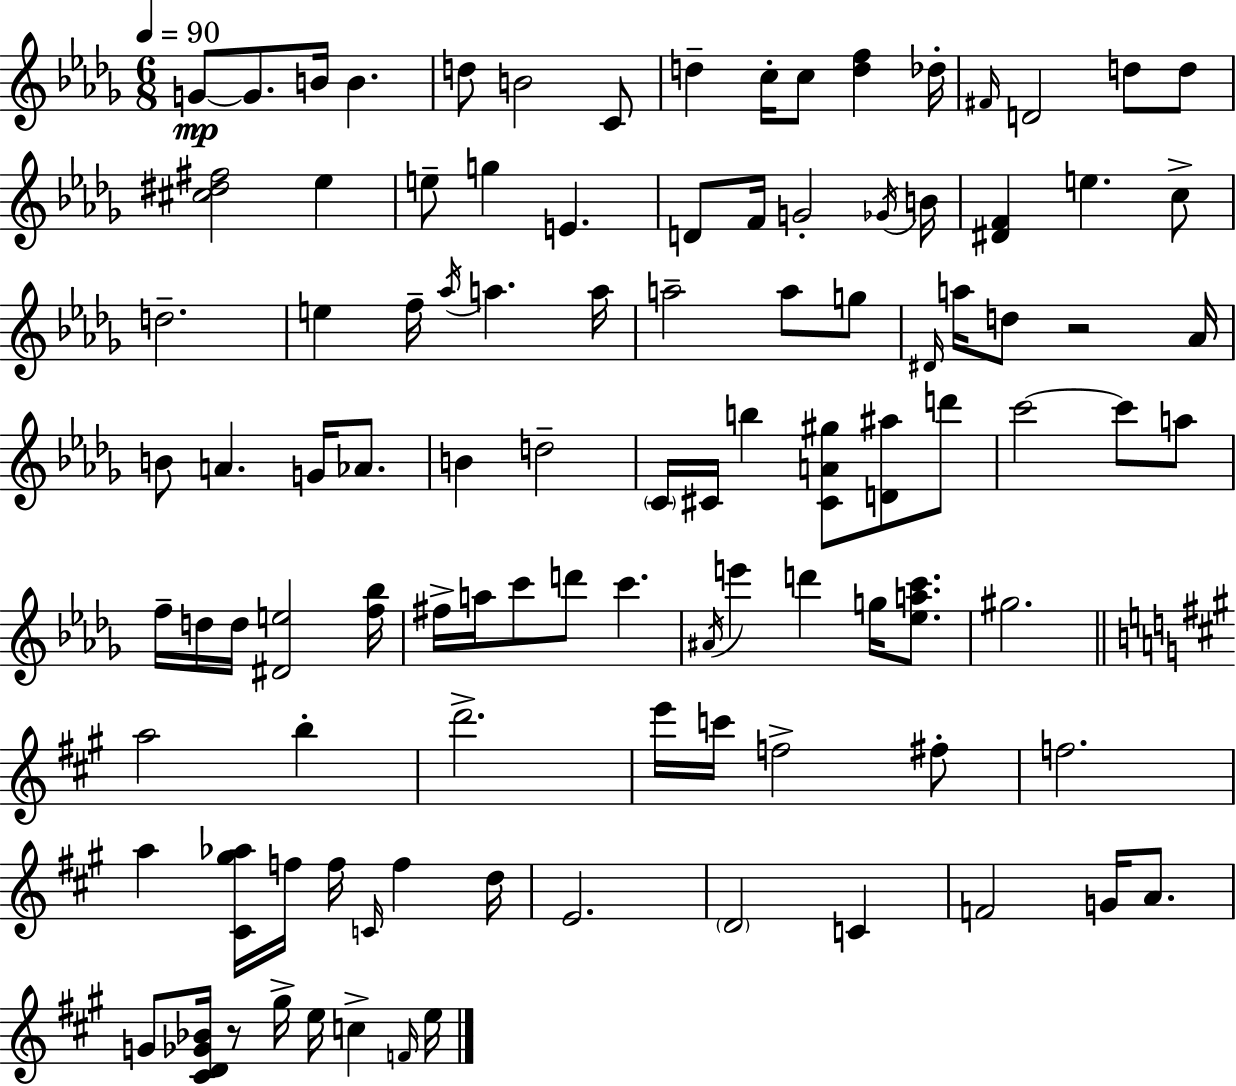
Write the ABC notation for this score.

X:1
T:
M:6/8
L:1/8
Q:1/4=90
K:Bbm
!mp!=G- =G3/2 =B/2 =B3 | =d =B4 C | !tenuto!=d2 .c/2 c [=df]2 ._d/2 | {^F/2} =D4 =d =d |
[^c^d^f]4 e2 | !tenuto!=e =g2 =E3 | =D F/2 .=G4 {/_G/2} =B/2 | [^DF]2 =e3 !accent!c |
!tenuto!=d6 | =e2 !tenuto!f/2 {/a/2} =a3 =a/2 | !tenuto!=a4 =a =g | {^D/2} =a/2 =d z4 _A/2 |
=B =A3 =G/2 _A3/2 | =B2 !tenuto!=d4 | C/2 ^C/2 =b2 [^C=A^g] [=D^a] =d' | c'4- c' =a |
!tenuto!f/2 =d/2 =d/2 [^D=e]4 [fb]/2 | !accent!^f/2 =a/2 c' =d' c'3 | {/^A/2} =e'2 =d'2 =g/2 [_e=ac']3/2 | ^g6 ||
K:A
a4 .b2 | !accent!d'6 | e'/2 =c'/2 !accent!=f4 .^f | =f6 |
a2 [Cg_a]/2 =f/2 =f/2 {=C/2} =f2 d/2 | E6 | D4 =C2 | =F4 =G/2 A3/2 |
=G [CD_G_B]/2 z !accent!^g/2 e/2 !accent!=c2 {=F/2} e/2 |]